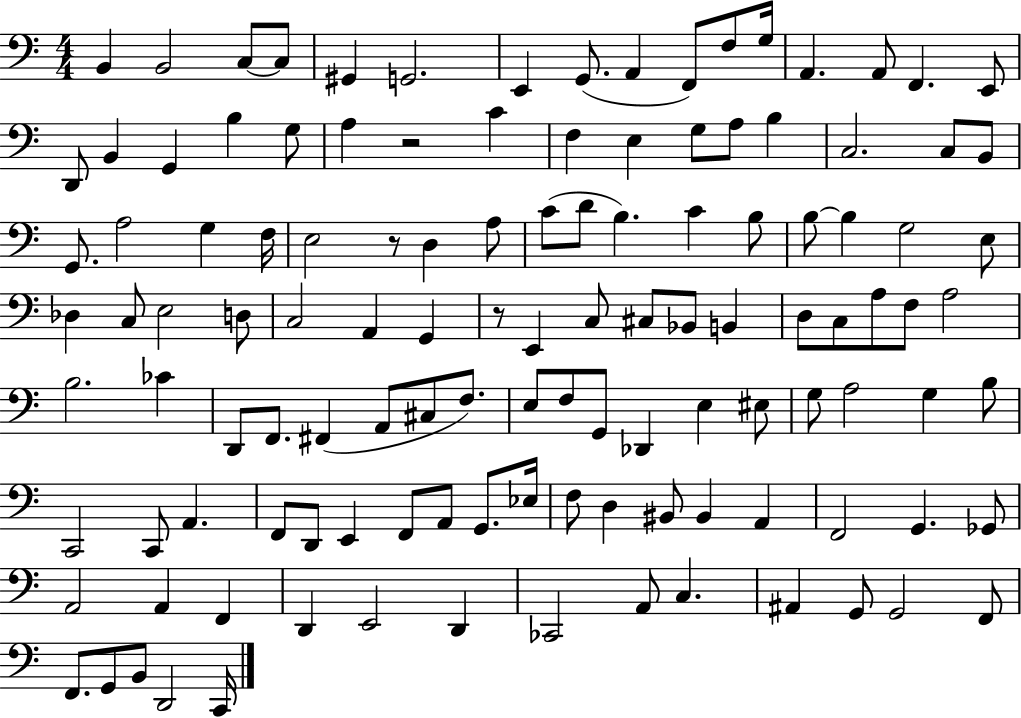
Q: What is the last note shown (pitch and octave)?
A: C2